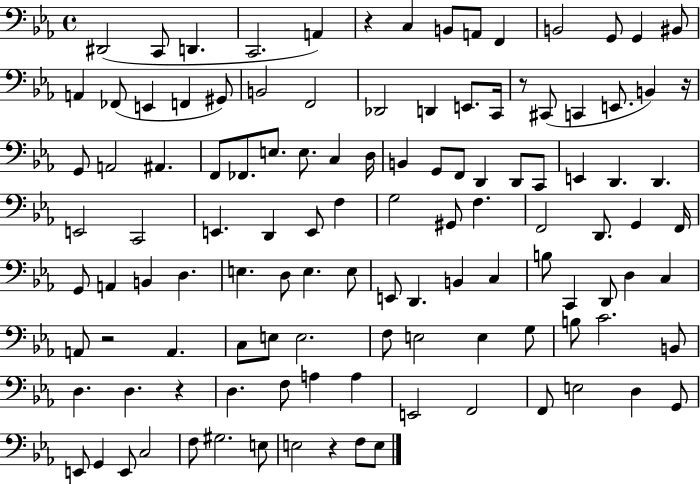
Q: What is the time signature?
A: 4/4